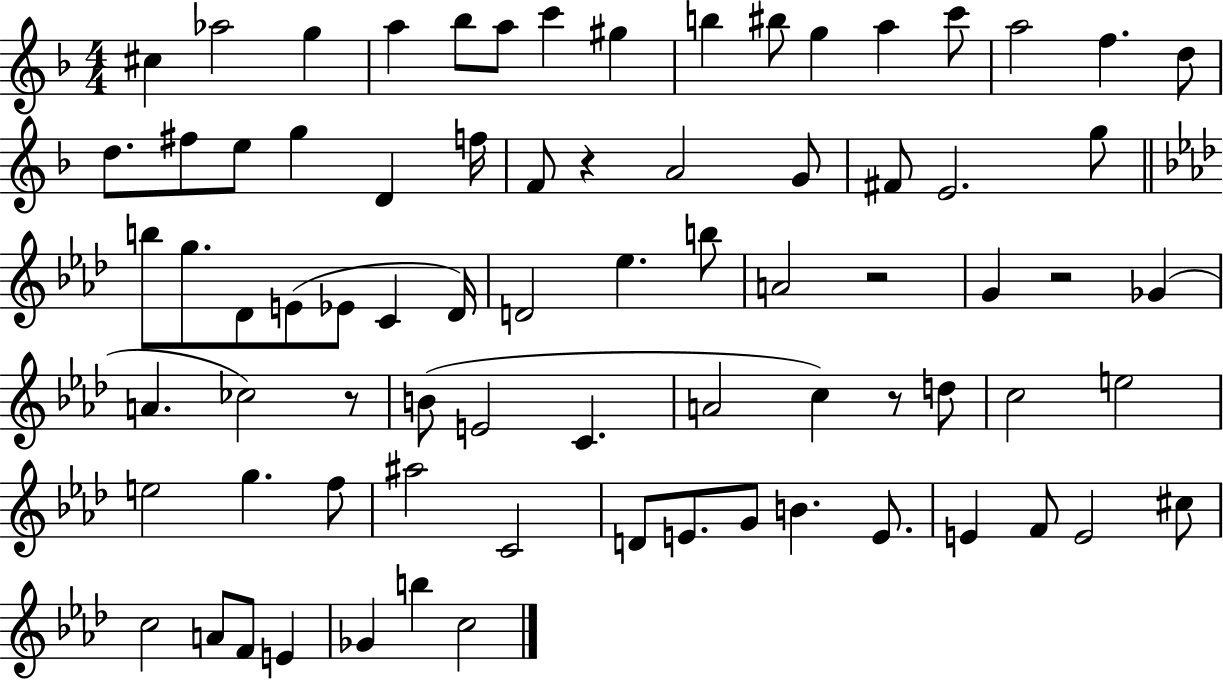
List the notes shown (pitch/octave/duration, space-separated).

C#5/q Ab5/h G5/q A5/q Bb5/e A5/e C6/q G#5/q B5/q B#5/e G5/q A5/q C6/e A5/h F5/q. D5/e D5/e. F#5/e E5/e G5/q D4/q F5/s F4/e R/q A4/h G4/e F#4/e E4/h. G5/e B5/e G5/e. Db4/e E4/e Eb4/e C4/q Db4/s D4/h Eb5/q. B5/e A4/h R/h G4/q R/h Gb4/q A4/q. Cb5/h R/e B4/e E4/h C4/q. A4/h C5/q R/e D5/e C5/h E5/h E5/h G5/q. F5/e A#5/h C4/h D4/e E4/e. G4/e B4/q. E4/e. E4/q F4/e E4/h C#5/e C5/h A4/e F4/e E4/q Gb4/q B5/q C5/h